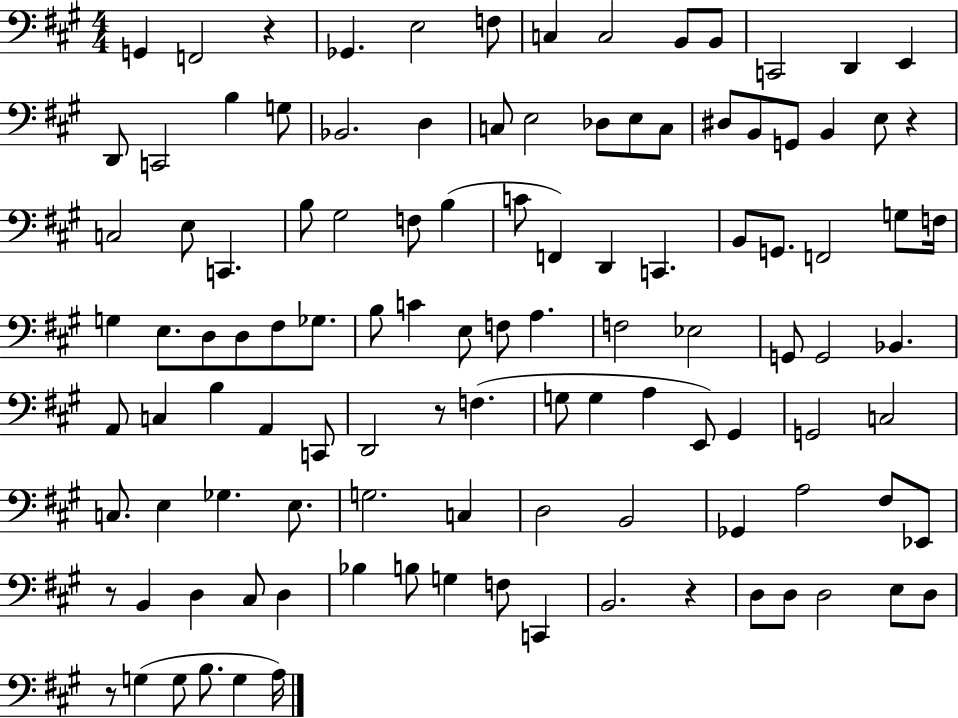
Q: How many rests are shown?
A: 6